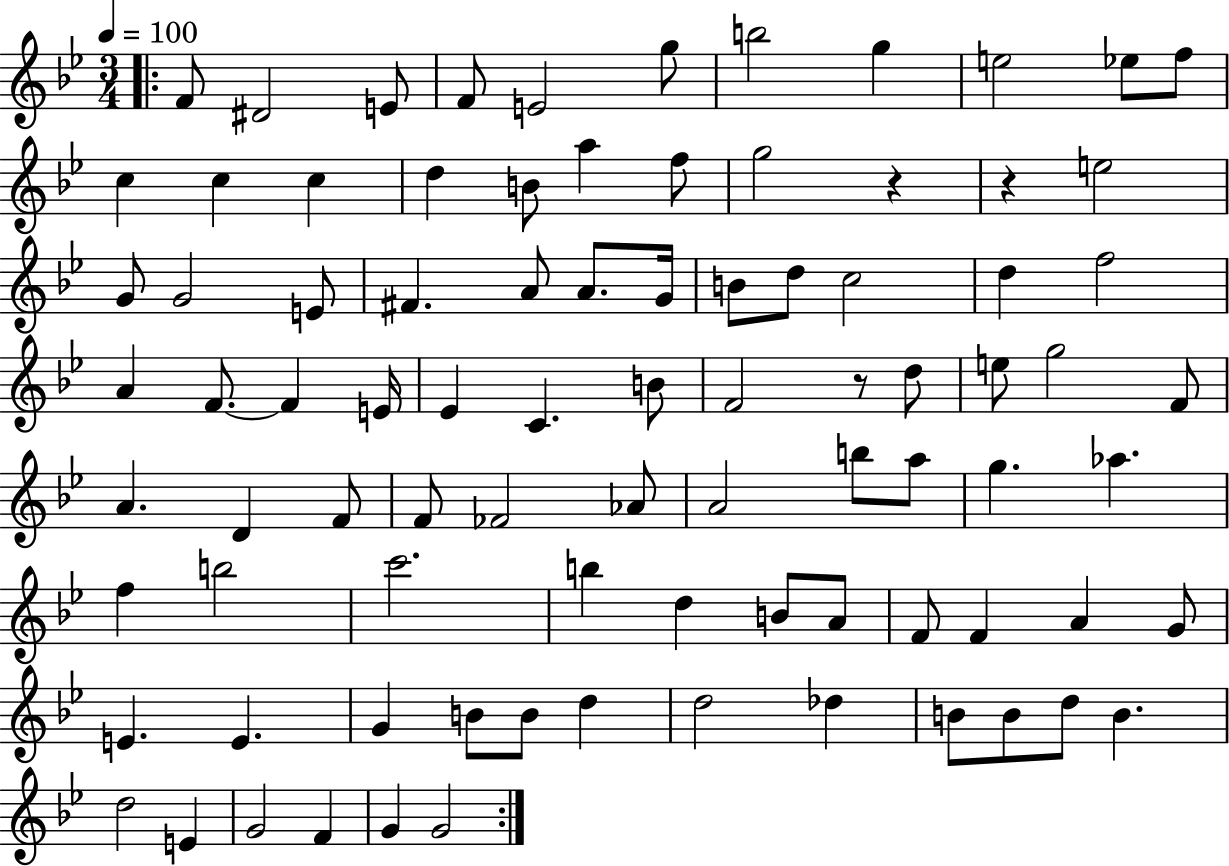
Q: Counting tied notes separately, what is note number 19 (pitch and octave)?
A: G5